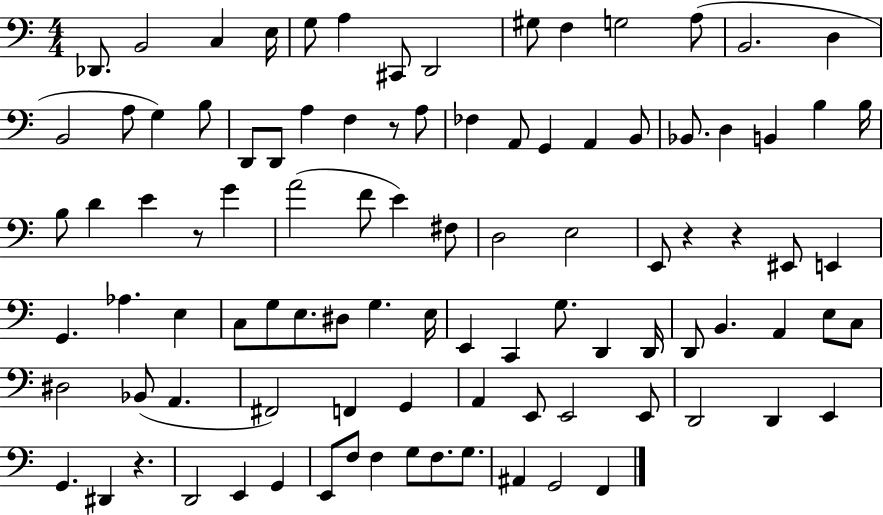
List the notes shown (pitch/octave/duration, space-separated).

Db2/e. B2/h C3/q E3/s G3/e A3/q C#2/e D2/h G#3/e F3/q G3/h A3/e B2/h. D3/q B2/h A3/e G3/q B3/e D2/e D2/e A3/q F3/q R/e A3/e Fb3/q A2/e G2/q A2/q B2/e Bb2/e. D3/q B2/q B3/q B3/s B3/e D4/q E4/q R/e G4/q A4/h F4/e E4/q F#3/e D3/h E3/h E2/e R/q R/q E#2/e E2/q G2/q. Ab3/q. E3/q C3/e G3/e E3/e. D#3/e G3/q. E3/s E2/q C2/q G3/e. D2/q D2/s D2/e B2/q. A2/q E3/e C3/e D#3/h Bb2/e A2/q. F#2/h F2/q G2/q A2/q E2/e E2/h E2/e D2/h D2/q E2/q G2/q. D#2/q R/q. D2/h E2/q G2/q E2/e F3/e F3/q G3/e F3/e. G3/e. A#2/q G2/h F2/q